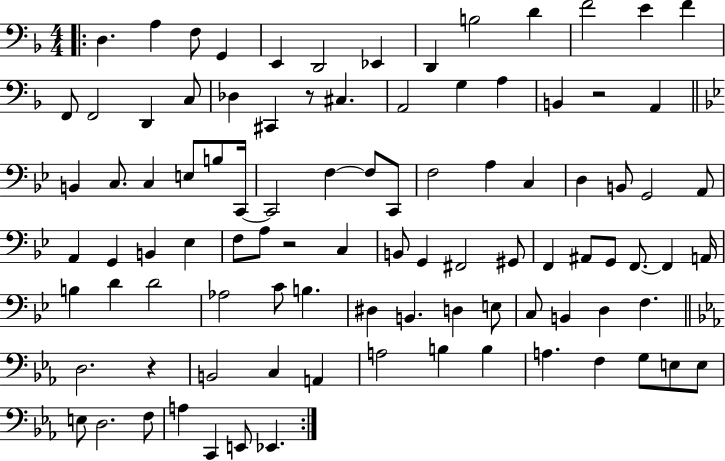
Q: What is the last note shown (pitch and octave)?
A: Eb2